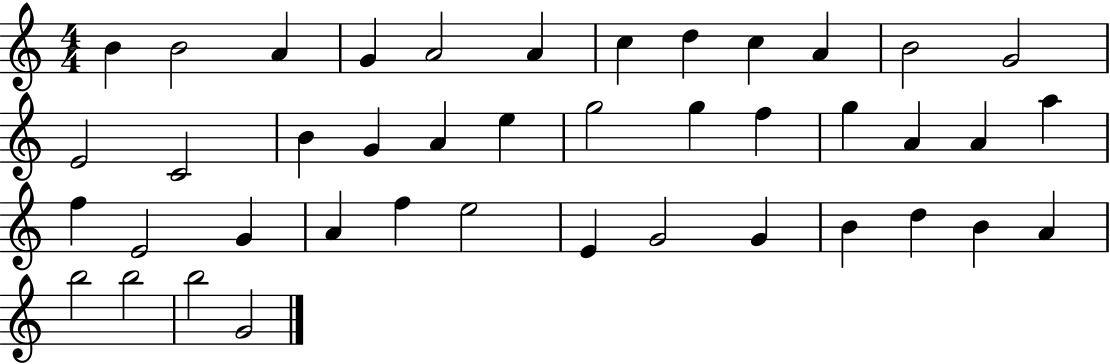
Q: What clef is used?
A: treble